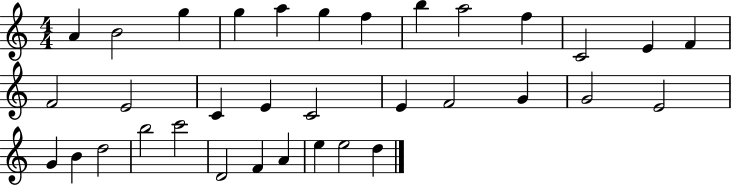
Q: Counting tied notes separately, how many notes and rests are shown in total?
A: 34